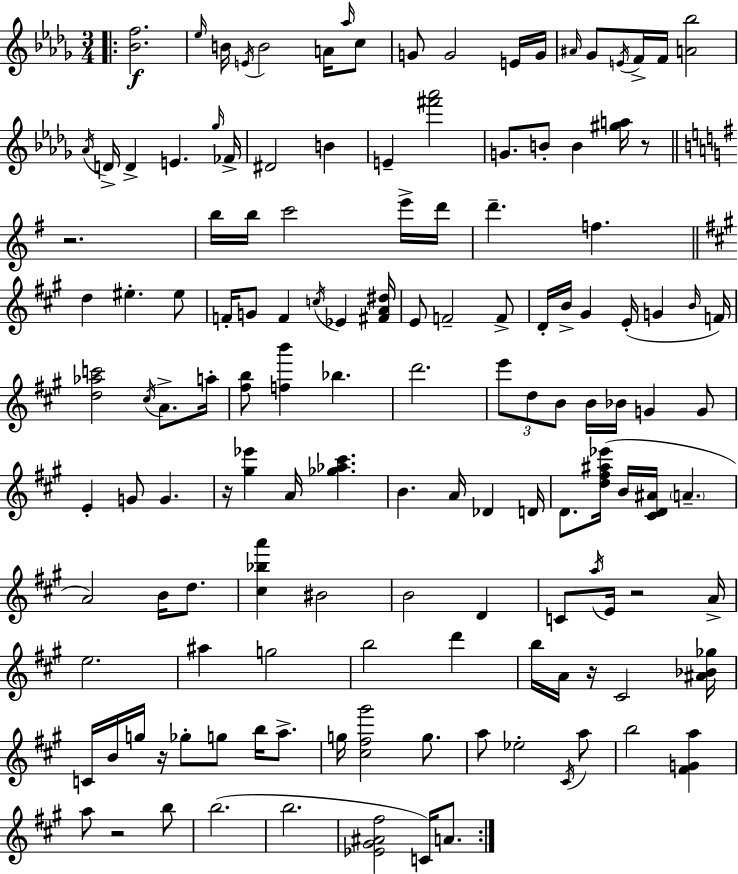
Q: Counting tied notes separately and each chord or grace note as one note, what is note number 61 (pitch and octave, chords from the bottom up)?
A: A4